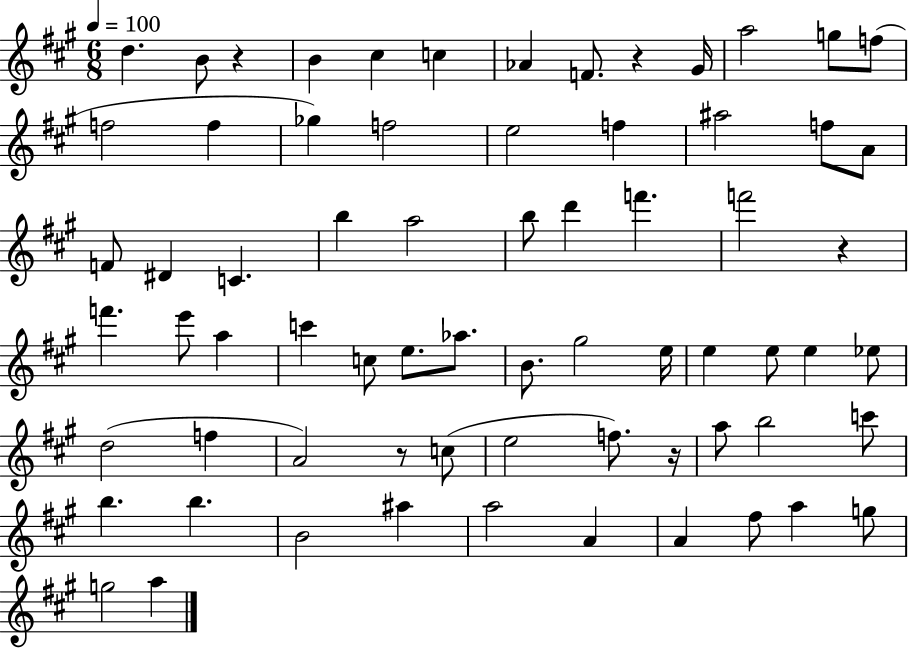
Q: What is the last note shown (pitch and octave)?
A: A5